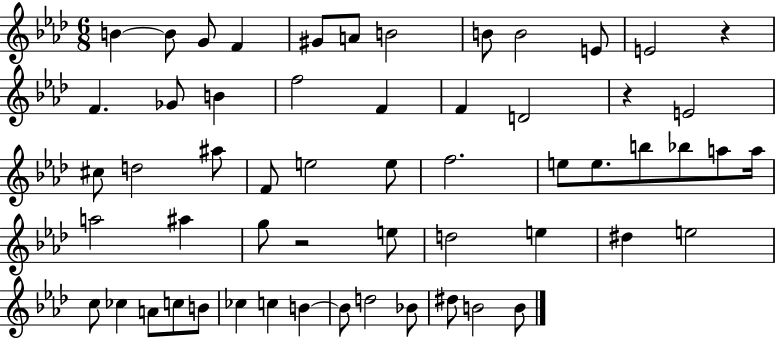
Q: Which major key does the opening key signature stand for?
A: Ab major